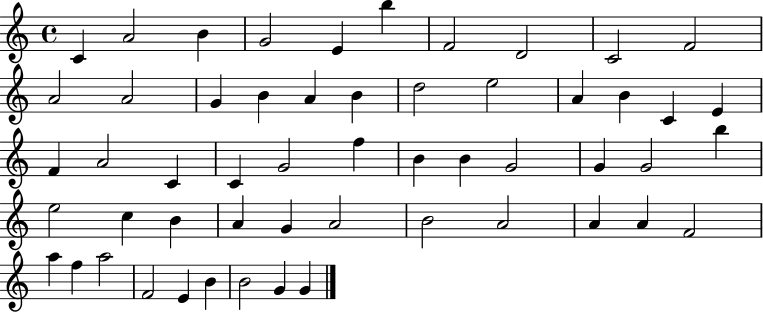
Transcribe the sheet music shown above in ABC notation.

X:1
T:
M:C
L:1/8
K:C
C2 A4 B2 | G4 E2 b2 | F4 D4 | C4 F4 |
A4 A4 | G2 B2 A2 B2 | d4 e4 | A2 B2 C2 E2 |
F2 A4 C2 | C2 G4 f2 | B2 B2 G4 | G2 G4 b2 |
e4 c2 B2 | A2 G2 A4 | B4 A4 | A2 A2 F4 |
a2 f2 a4 | F4 E2 B2 | B4 G2 G2 |]